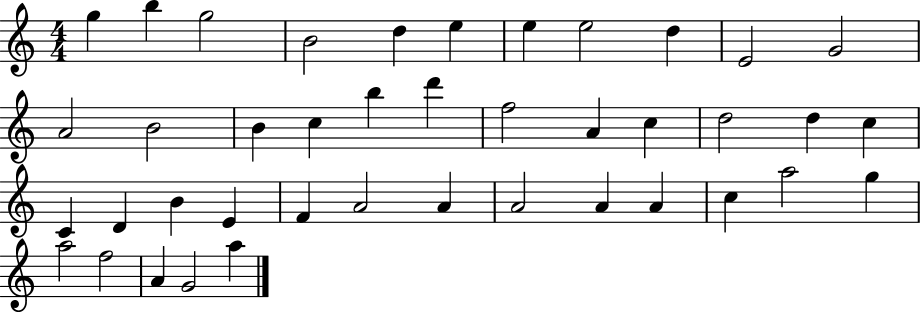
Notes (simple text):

G5/q B5/q G5/h B4/h D5/q E5/q E5/q E5/h D5/q E4/h G4/h A4/h B4/h B4/q C5/q B5/q D6/q F5/h A4/q C5/q D5/h D5/q C5/q C4/q D4/q B4/q E4/q F4/q A4/h A4/q A4/h A4/q A4/q C5/q A5/h G5/q A5/h F5/h A4/q G4/h A5/q